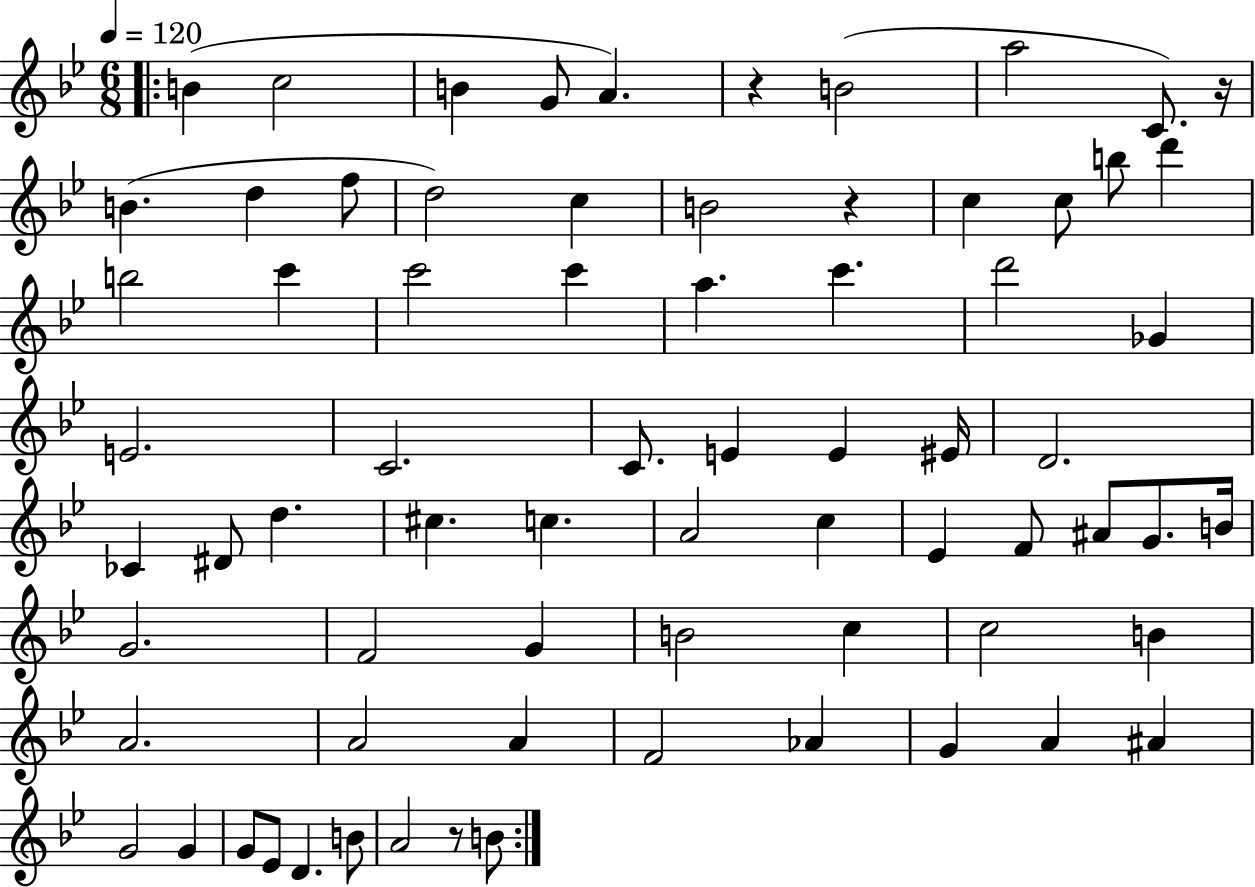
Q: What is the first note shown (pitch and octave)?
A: B4